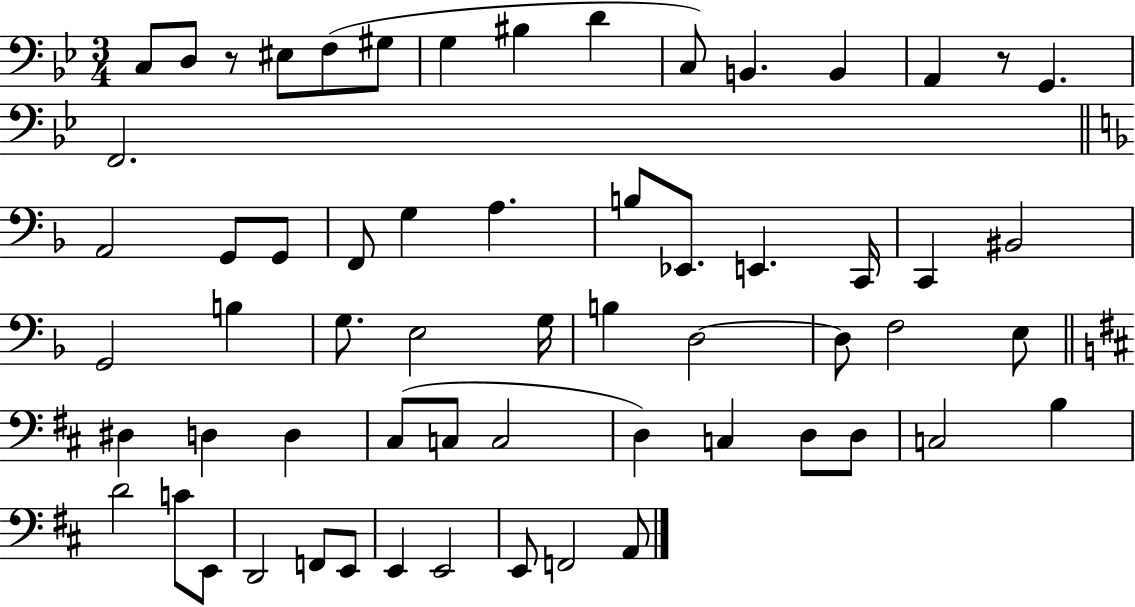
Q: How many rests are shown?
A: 2